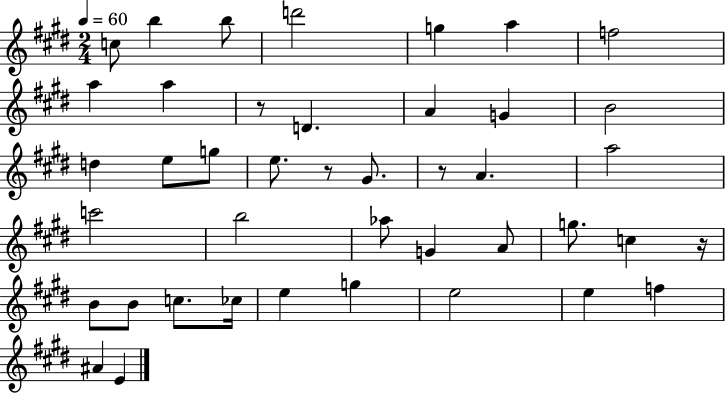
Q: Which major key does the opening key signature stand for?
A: E major